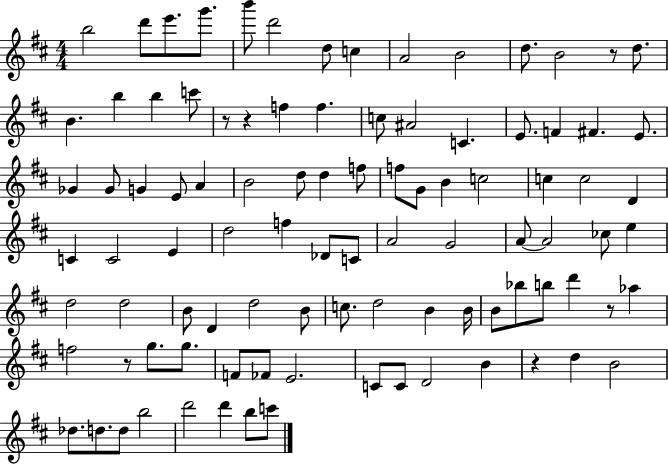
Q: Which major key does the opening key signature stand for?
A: D major